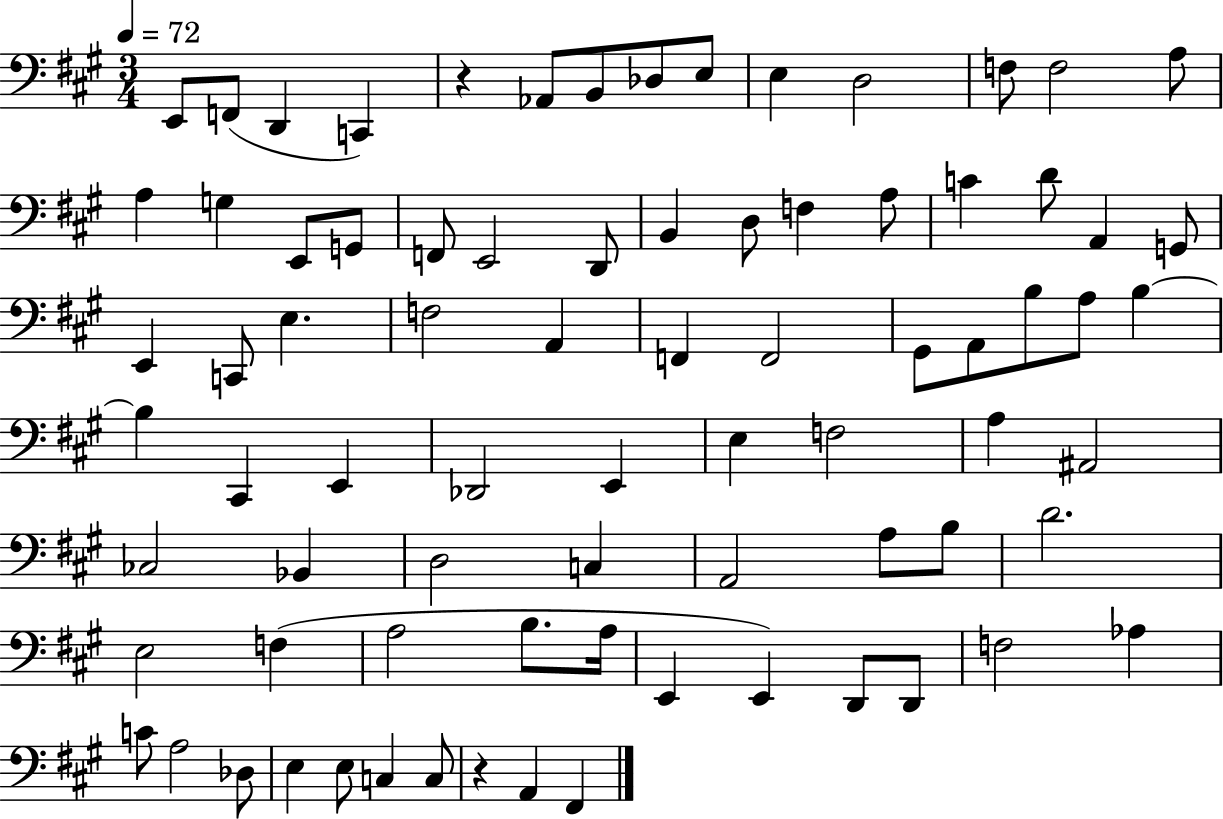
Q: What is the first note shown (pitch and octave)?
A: E2